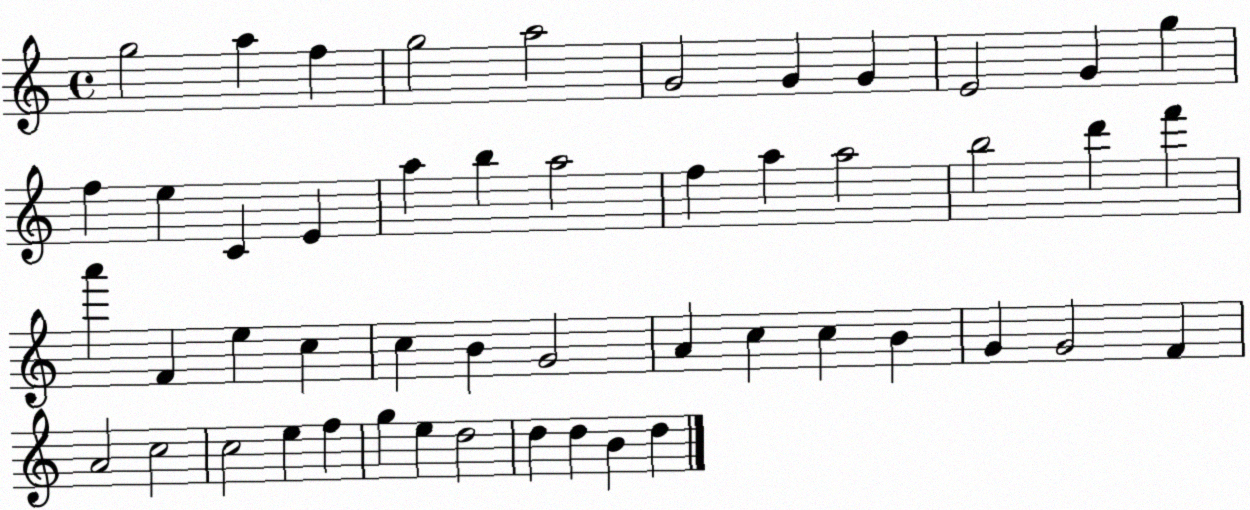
X:1
T:
M:C
L:1/8
K:C
g4 a2 f2 | g4 a4 | G4 G2 G2 | E4 G2 g2 |
f2 e2 C2 E2 | a2 b2 a4 | f2 a2 a4 | b4 d'2 f'2 |
a'2 F2 e2 c2 | c2 B2 G4 | A2 c2 c2 B2 | G2 G4 F2 |
A4 c4 | c4 e2 f2 | g2 e2 d4 | d2 d2 B2 d2 |]